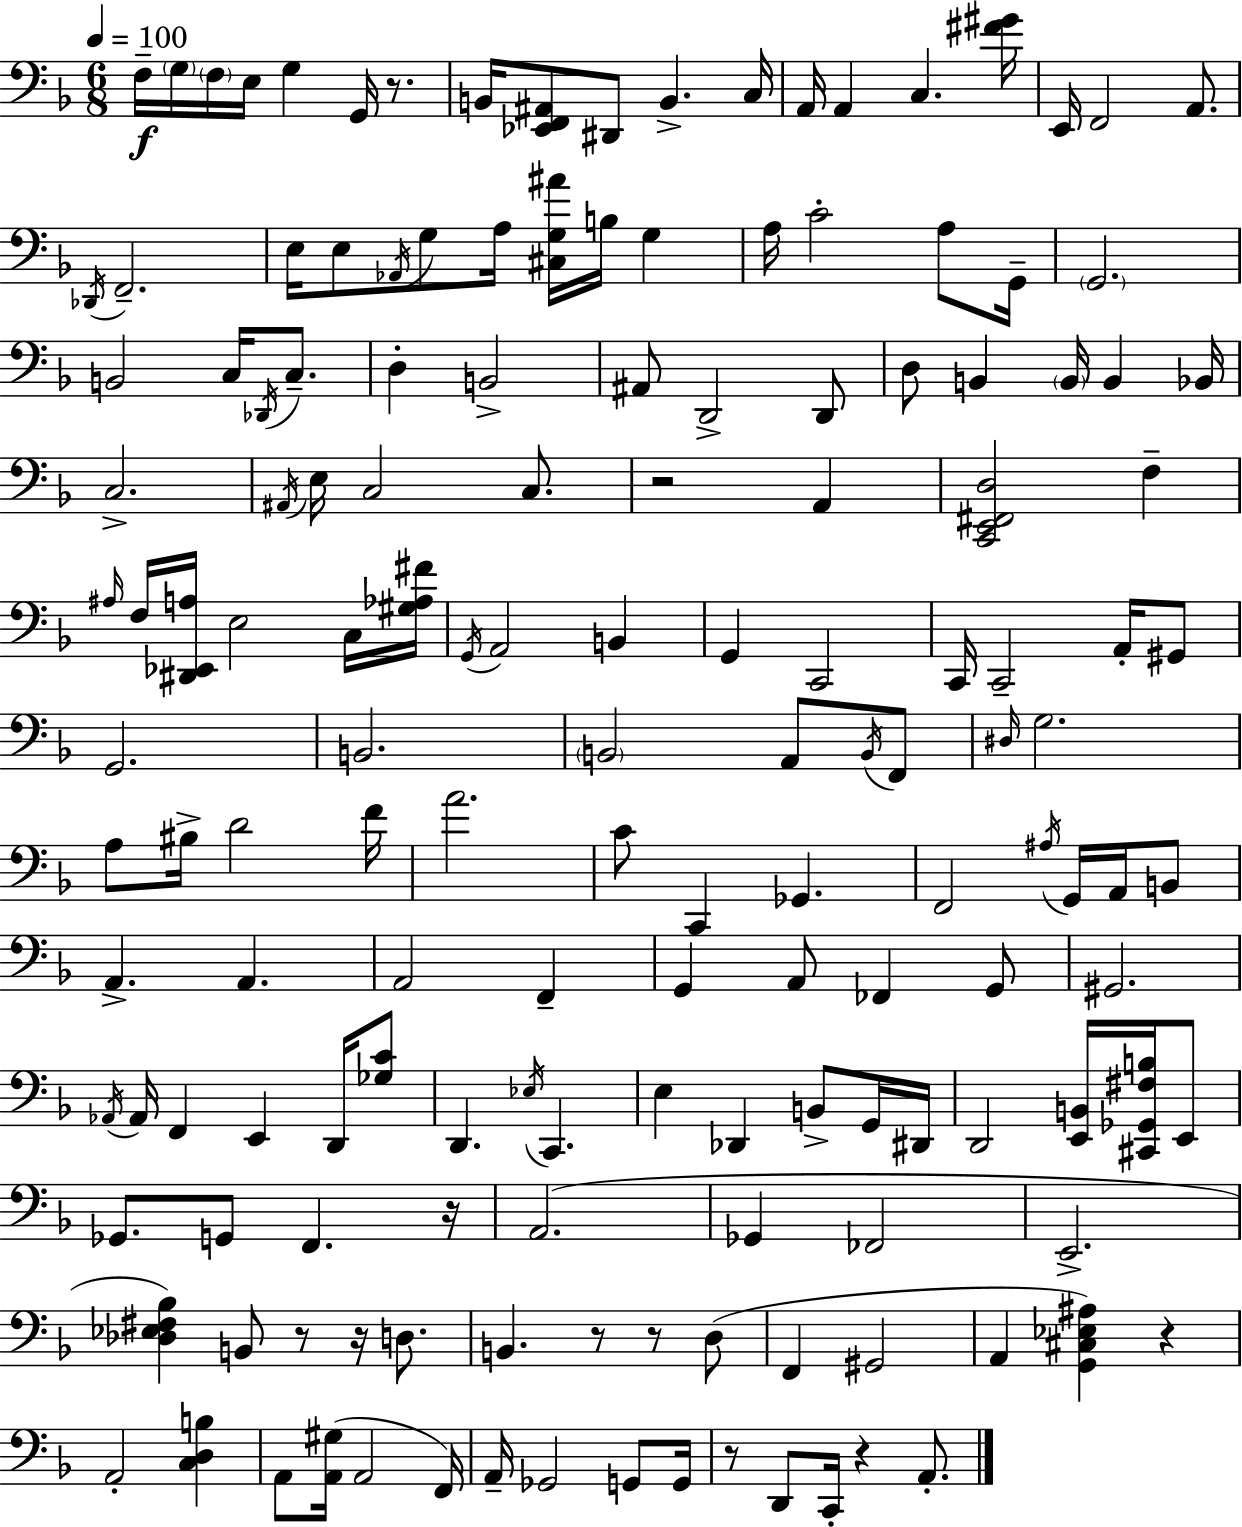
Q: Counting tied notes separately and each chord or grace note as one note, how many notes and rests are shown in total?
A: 157